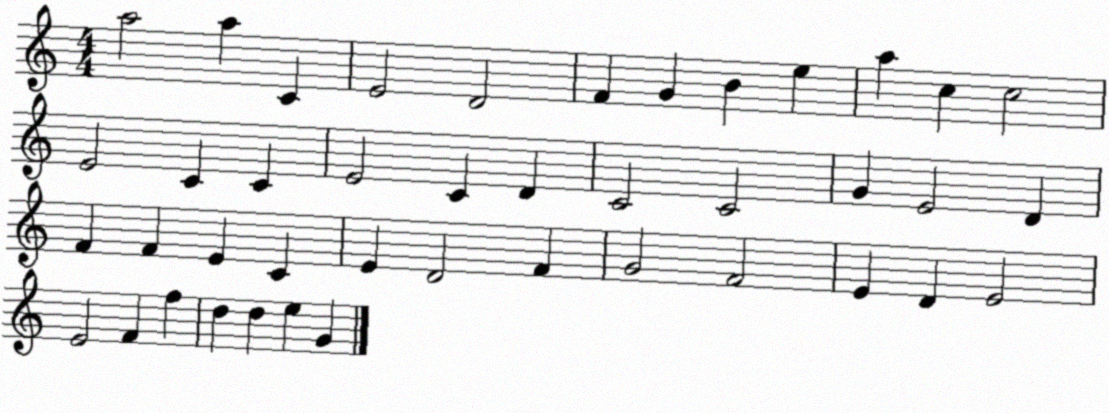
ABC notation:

X:1
T:
M:4/4
L:1/8
K:C
a4 a2 C2 | E4 D4 | F2 G2 B2 e2 | a2 c2 c4 |
E4 C2 C2 | E4 C2 D2 | C4 C4 | G2 E4 D2 |
F2 F2 E2 C2 | E2 D4 F2 | G4 F4 | E2 D2 E4 |
E4 F2 f2 | d2 d2 e2 G2 |]